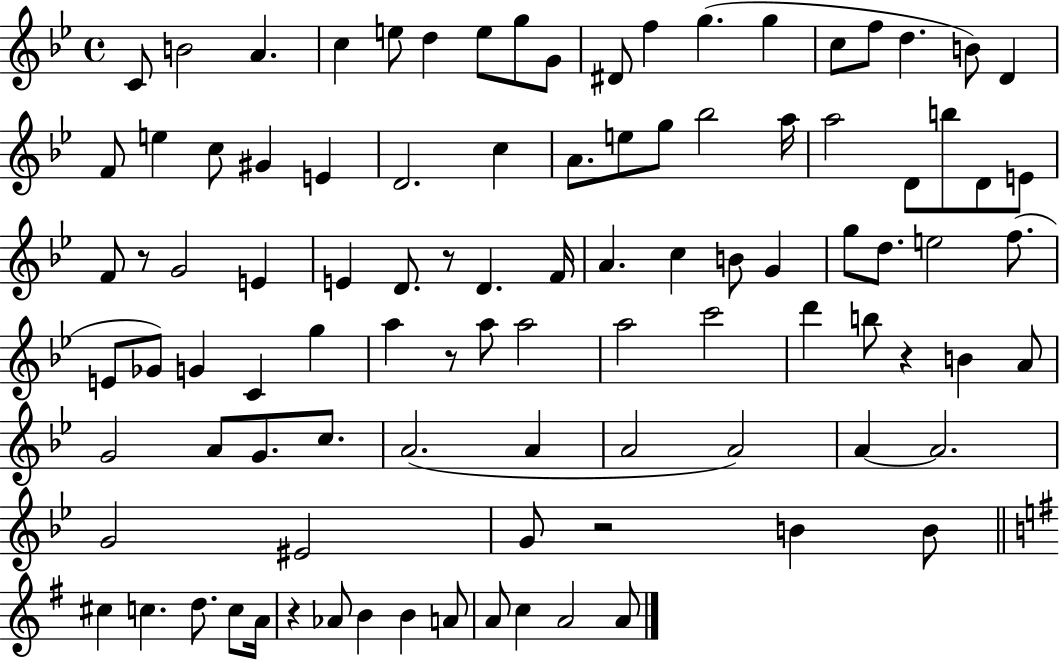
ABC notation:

X:1
T:
M:C
L:1/8
K:Bb
C =B4 A3 | c2 =e d2 =e g G | ^D f2 (g3 g2 | c f d3 =B) D2 |
F =e2 c ^G2 =E2 | D6 c2 | A3/2 =e g b4 a/2 | a4 D =b D =E |
F z G4 =E2 | =E2 D3/2 z D3 F/2 | A3 c2 =B G2 | g d3/2 =e4 (f3/2 |
=E _G) =G2 C2 =g2 | a2 z a a4 | a4 c'4 | d'2 =b z2 =B2 A |
G4 A G3/2 c3/2 | (A6 A2 | A4 A4) | A2- A6 |
G4 ^E4 | G z4 =B2 =B ||
K:G
^c2 =c3 d3/2 =c A/2 | z2 _A B2 B2 =A | A c2 A4 A |]